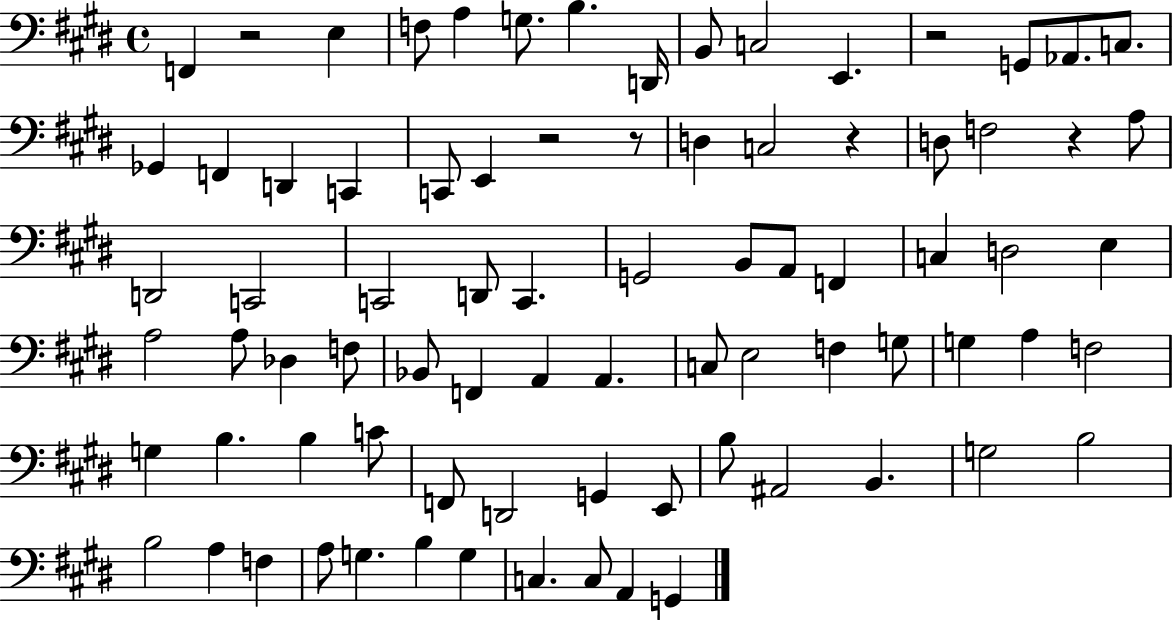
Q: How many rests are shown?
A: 6